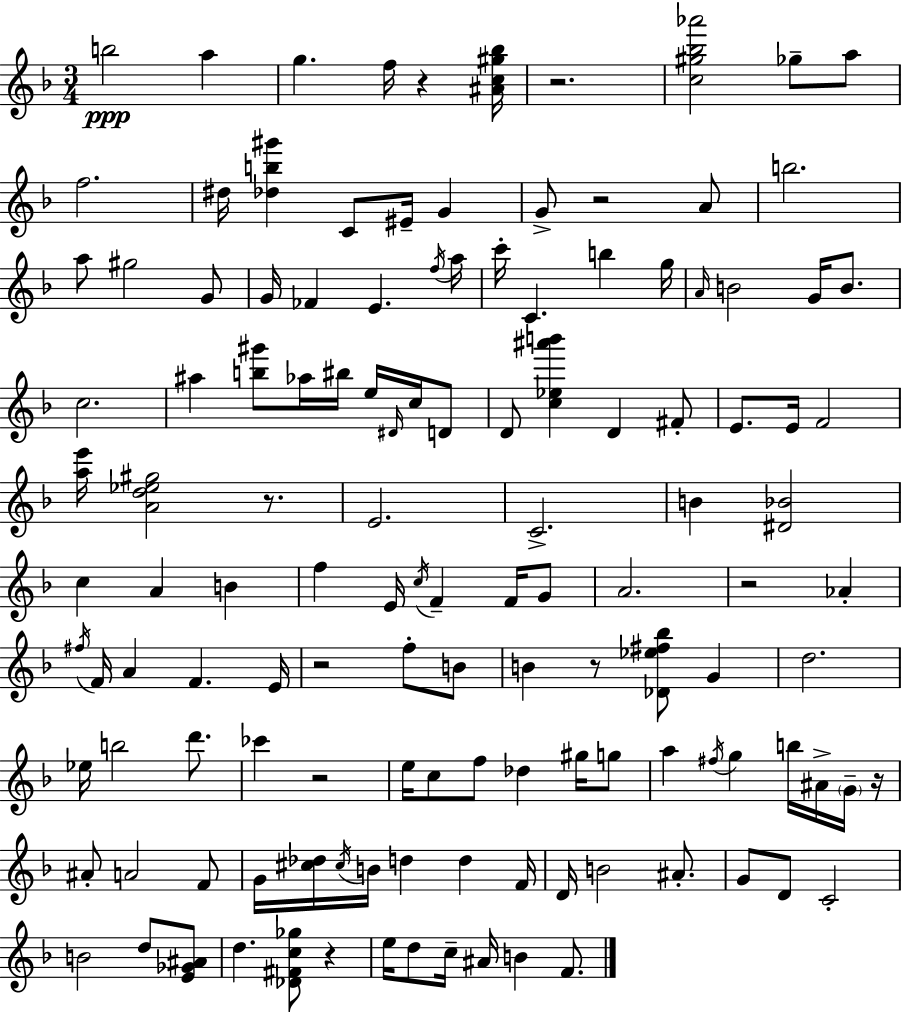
B5/h A5/q G5/q. F5/s R/q [A#4,C5,G#5,Bb5]/s R/h. [C5,G#5,Bb5,Ab6]/h Gb5/e A5/e F5/h. D#5/s [Db5,B5,G#6]/q C4/e E#4/s G4/q G4/e R/h A4/e B5/h. A5/e G#5/h G4/e G4/s Fb4/q E4/q. {F5/s} A5/s C6/s C4/q. B5/q G5/s {A4/s} B4/h G4/s B4/e. C5/h. A#5/q [B5,G#6]/e Ab5/s B#5/s E5/s {D#4/s} C5/s D4/e D4/e [C5,Eb5,A#6,B6]/q D4/q F#4/e E4/e. E4/s F4/h [A5,E6]/s [A4,D5,Eb5,G#5]/h R/e. E4/h. C4/h. B4/q [D#4,Bb4]/h C5/q A4/q B4/q F5/q E4/s {C5/s} F4/q F4/s G4/e A4/h. R/h Ab4/q {F#5/s} F4/s A4/q F4/q. E4/s R/h F5/e B4/e B4/q R/e [Db4,Eb5,F#5,Bb5]/e G4/q D5/h. Eb5/s B5/h D6/e. Cb6/q R/h E5/s C5/e F5/e Db5/q G#5/s G5/e A5/q {F#5/s} G5/q B5/s A#4/s G4/s R/s A#4/e A4/h F4/e G4/s [C#5,Db5]/s {C#5/s} B4/s D5/q D5/q F4/s D4/s B4/h A#4/e. G4/e D4/e C4/h B4/h D5/e [E4,Gb4,A#4]/e D5/q. [Db4,F#4,C5,Gb5]/e R/q E5/s D5/e C5/s A#4/s B4/q F4/e.